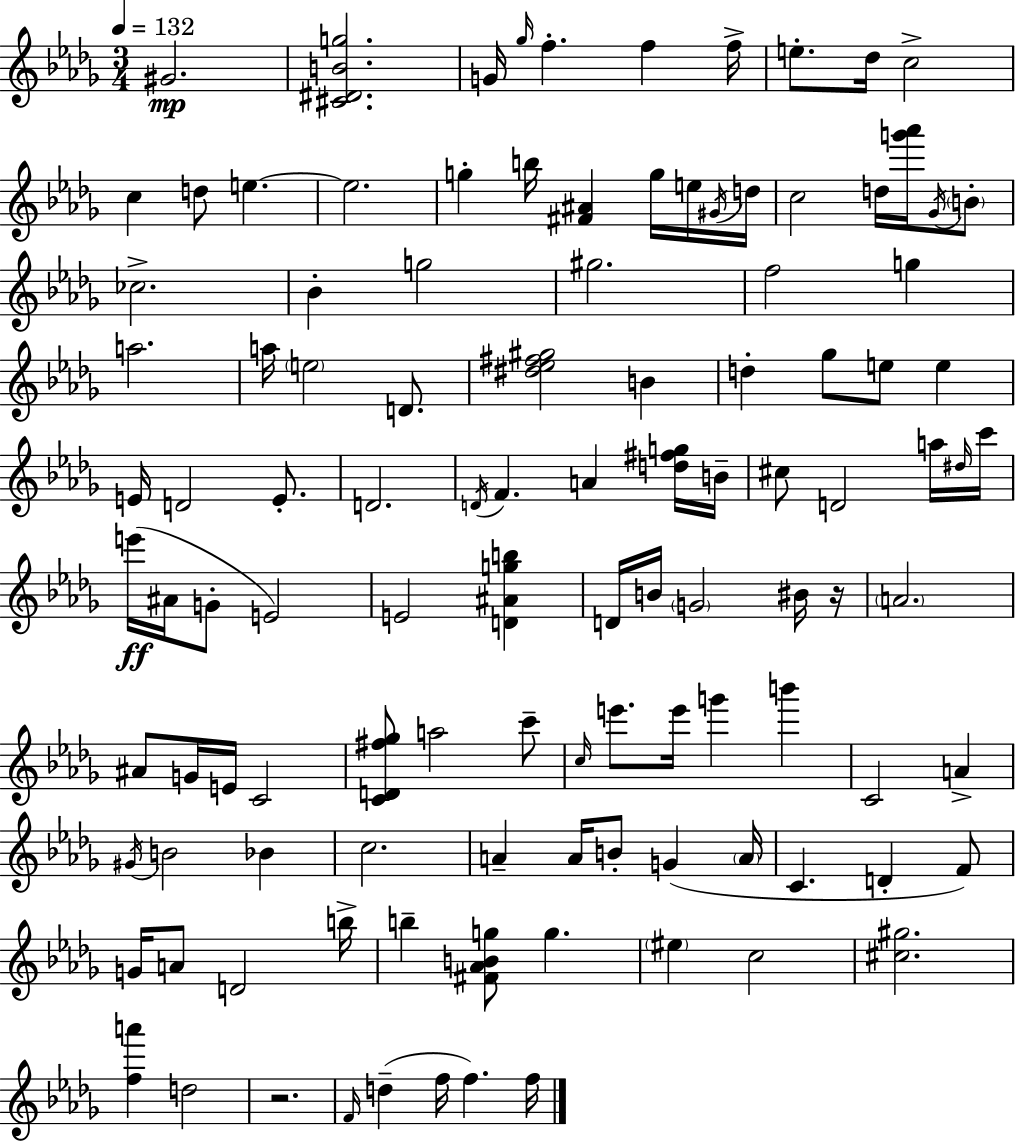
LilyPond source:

{
  \clef treble
  \numericTimeSignature
  \time 3/4
  \key bes \minor
  \tempo 4 = 132
  gis'2.\mp | <cis' dis' b' g''>2. | g'16 \grace { ges''16 } f''4.-. f''4 f''16-> | e''8.-. des''16 c''2-> | \break c''4 d''8 e''4.~ | e''2. | g''4-. b''16 <fis' ais'>4 g''16 e''16 \acciaccatura { gis'16 } d''16 | c''2 d''16 <g''' aes'''>16 \acciaccatura { ges'16 } \parenthesize b'8-. | \break ces''2.-> | bes'4-. g''2 | gis''2. | f''2 g''4 | \break a''2. | a''16 \parenthesize e''2 d'8. | <dis'' ees'' fis'' gis''>2 b'4 | d''4-. ges''8 e''8 e''4 | \break e'16 d'2 e'8.-. | d'2. | \acciaccatura { d'16 } f'4. a'4 <d'' fis'' g''>16 b'16-- | cis''8 d'2 a''16 \grace { dis''16 } c'''16 | \break e'''16(\ff ais'16 g'8-. e'2) | e'2 <d' ais' g'' b''>4 | d'16 b'16 \parenthesize g'2 bis'16 r16 | \parenthesize a'2. | \break ais'8 g'16 e'16 c'2 | <c' d' fis'' ges''>8 a''2 c'''8-- | \grace { c''16 } e'''8. e'''16 g'''4 b'''4 | c'2 a'4-> | \break \acciaccatura { gis'16 } b'2 bes'4 | c''2. | a'4-- a'16 b'8-. g'4( \parenthesize a'16 | c'4. d'4-. f'8) | \break g'16 a'8 d'2 b''16-> | b''4-- <fis' aes' b' g''>8 g''4. | \parenthesize eis''4 c''2 | <cis'' gis''>2. | \break <f'' a'''>4 d''2 | r2. | \grace { f'16 }( d''4-- f''16 f''4.) f''16 | \bar "|."
}